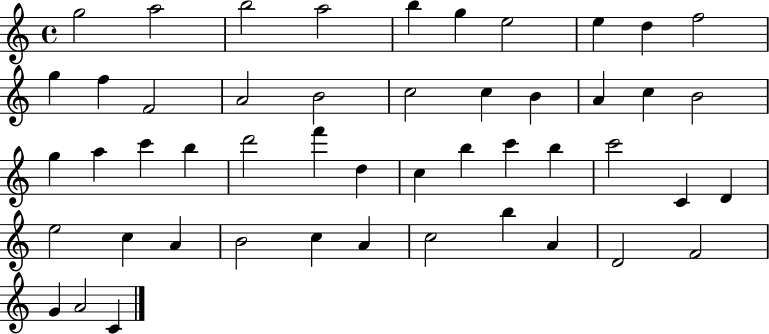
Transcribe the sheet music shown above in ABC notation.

X:1
T:
M:C
L:1/8
K:C
g4 a4 | b4 a4 | b2 g2 e4 | e2 d2 f4 |
g2 f2 F4 | A4 B4 | c4 c2 B2 | A2 c2 B4 |
g2 a2 c'2 b2 | d'4 f'2 d2 | c2 b2 c'2 b2 | c'4 C2 D2 |
e4 c2 A2 | B4 c2 A2 | c4 b2 A2 | D4 F4 |
G2 A4 C2 |]